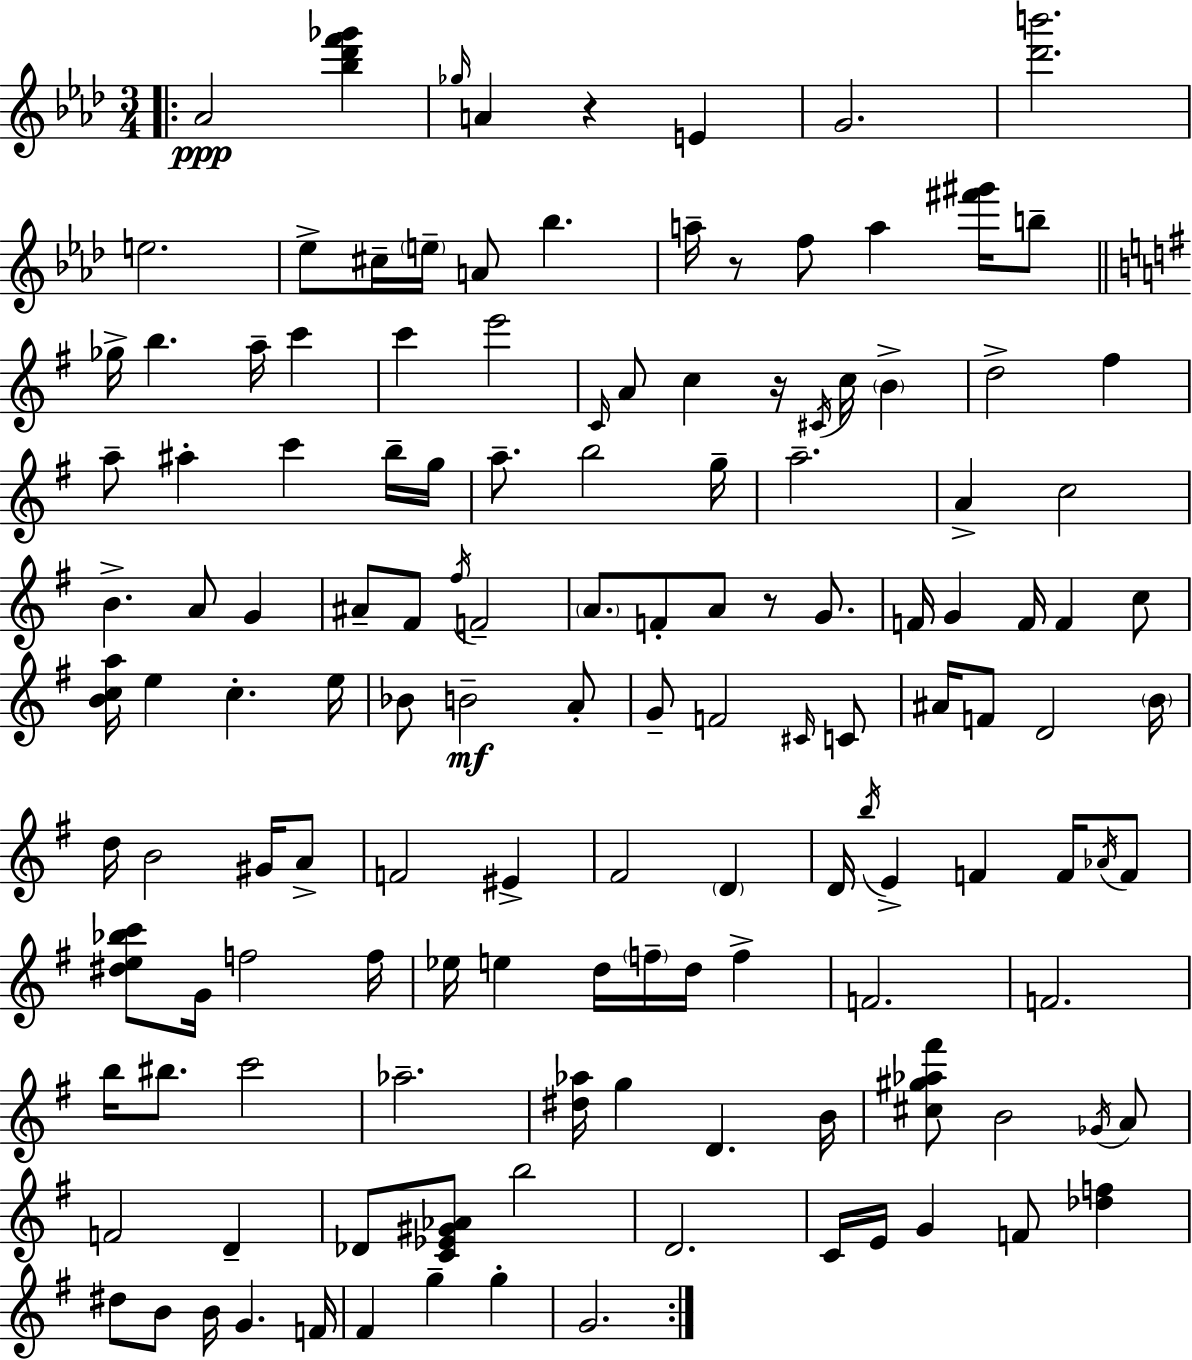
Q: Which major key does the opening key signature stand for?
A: Ab major